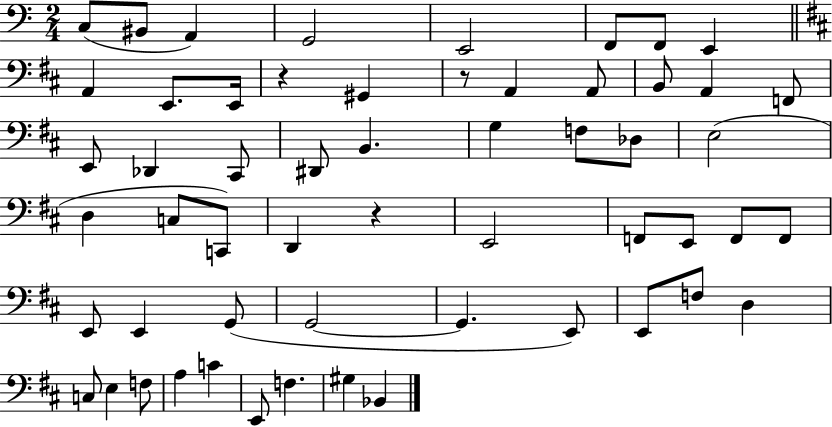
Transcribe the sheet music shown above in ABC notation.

X:1
T:
M:2/4
L:1/8
K:C clef=bass
(C, ^B,, A,,2) | G,,4 | E,,4 | F,, F,, E,,2 ||
K:D clef=bass
A,,2 E,,3/2 E,,/2 | z2 ^G,,2 | z A,,2 A,, | B,, A,,2 =F,, |
E,, _D,,2 C,, | ^D,, B,,3 | G,2 =F, _D, | (E,4 |
D,2 =C, =C,,) | D,,2 z2 | E,,4 | =F,, E,, =F,, =F,, |
E,, E,,2 (G,, | G,,4- | G,,3 E,,) | E,, =F, D,2 |
=C, E,2 =F, | A,2 =C2 | E,, =F,3 | ^G,2 _B,,2 |]